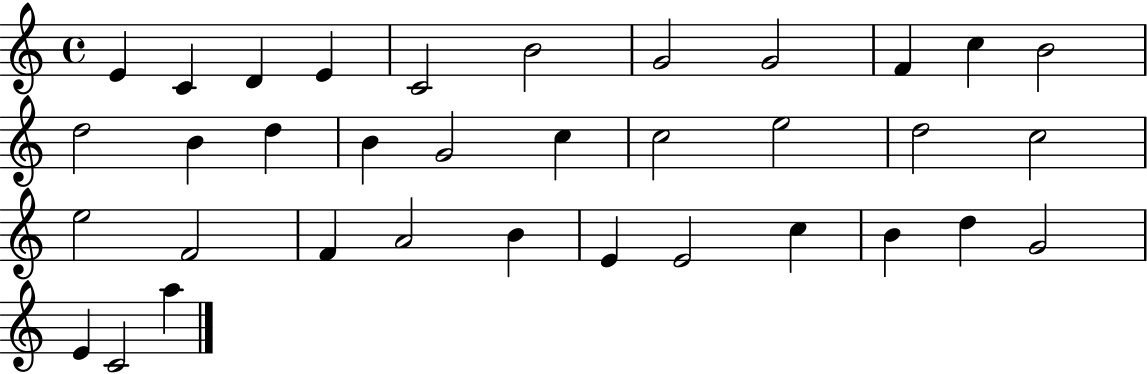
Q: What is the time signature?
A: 4/4